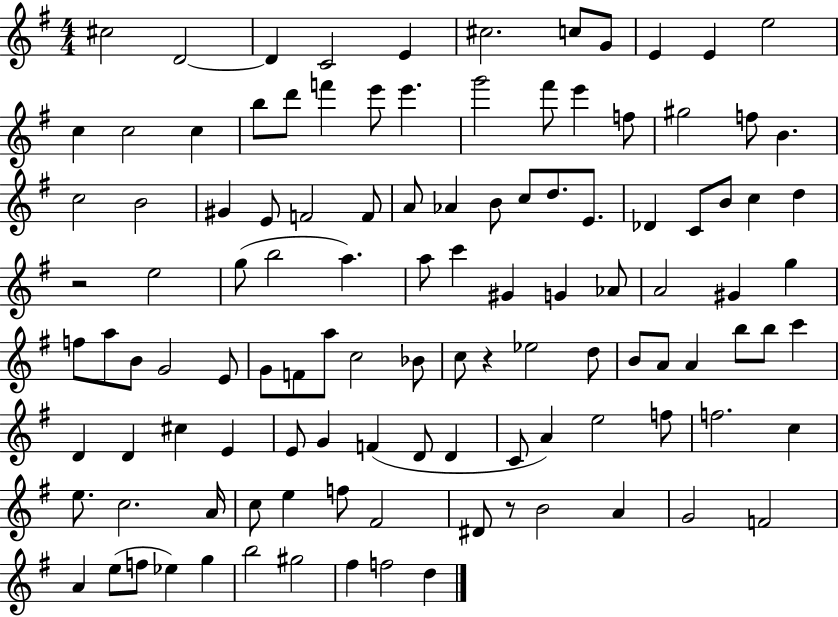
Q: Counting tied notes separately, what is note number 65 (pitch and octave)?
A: Bb4